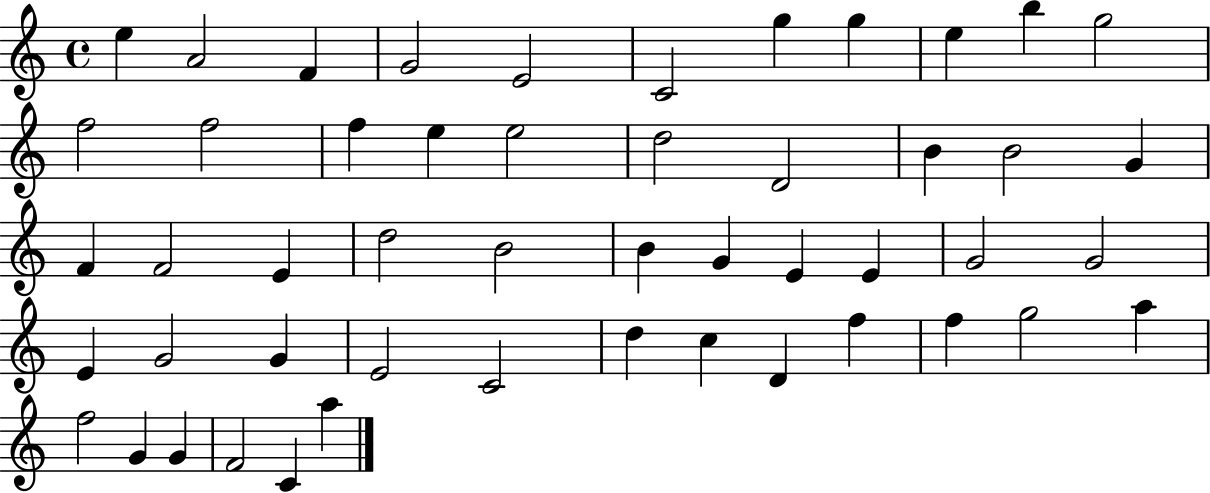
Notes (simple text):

E5/q A4/h F4/q G4/h E4/h C4/h G5/q G5/q E5/q B5/q G5/h F5/h F5/h F5/q E5/q E5/h D5/h D4/h B4/q B4/h G4/q F4/q F4/h E4/q D5/h B4/h B4/q G4/q E4/q E4/q G4/h G4/h E4/q G4/h G4/q E4/h C4/h D5/q C5/q D4/q F5/q F5/q G5/h A5/q F5/h G4/q G4/q F4/h C4/q A5/q